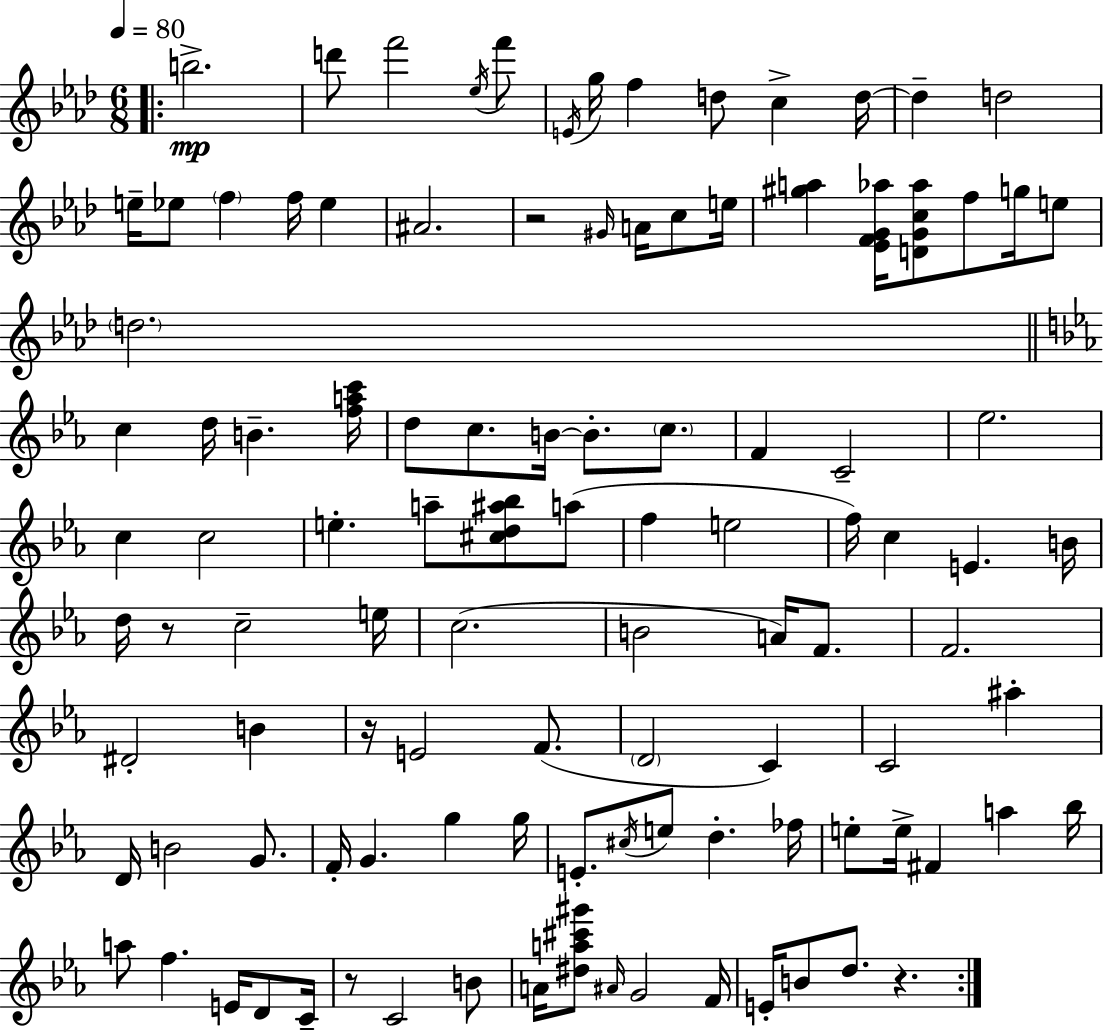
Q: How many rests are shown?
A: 5